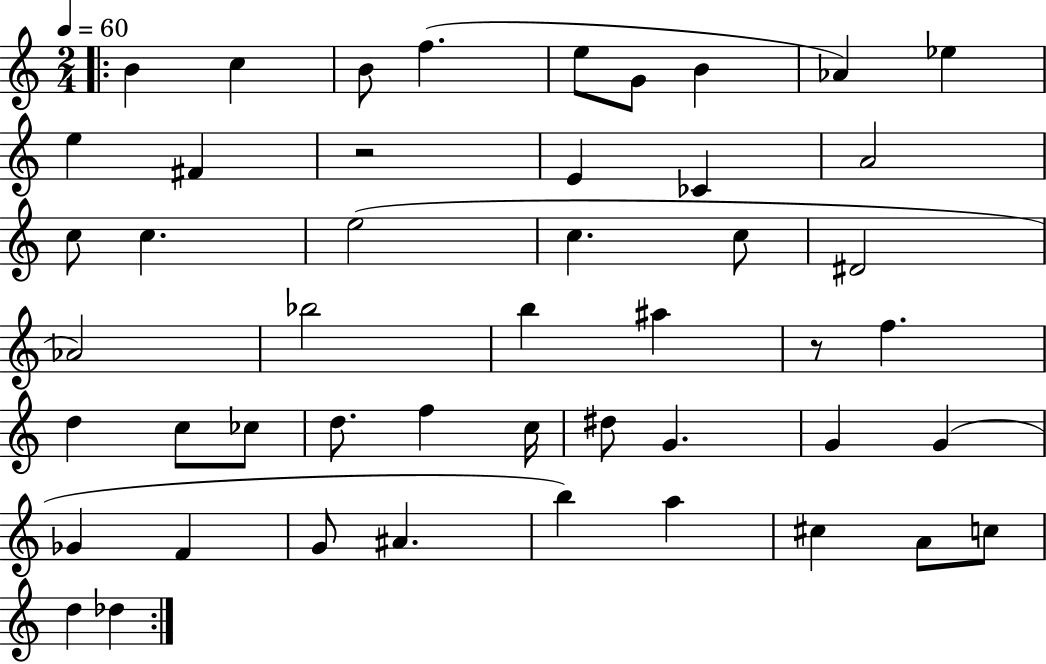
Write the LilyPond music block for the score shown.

{
  \clef treble
  \numericTimeSignature
  \time 2/4
  \key c \major
  \tempo 4 = 60
  \repeat volta 2 { \bar ".|:" b'4 c''4 | b'8 f''4.( | e''8 g'8 b'4 | aes'4) ees''4 | \break e''4 fis'4 | r2 | e'4 ces'4 | a'2 | \break c''8 c''4. | e''2( | c''4. c''8 | dis'2 | \break aes'2) | bes''2 | b''4 ais''4 | r8 f''4. | \break d''4 c''8 ces''8 | d''8. f''4 c''16 | dis''8 g'4. | g'4 g'4( | \break ges'4 f'4 | g'8 ais'4. | b''4) a''4 | cis''4 a'8 c''8 | \break d''4 des''4 | }
}